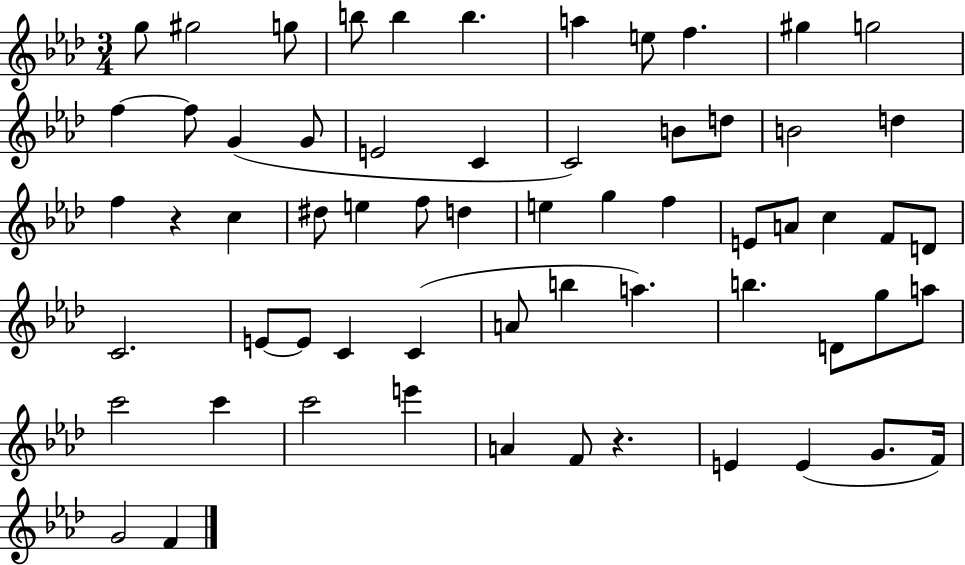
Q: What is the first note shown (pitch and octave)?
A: G5